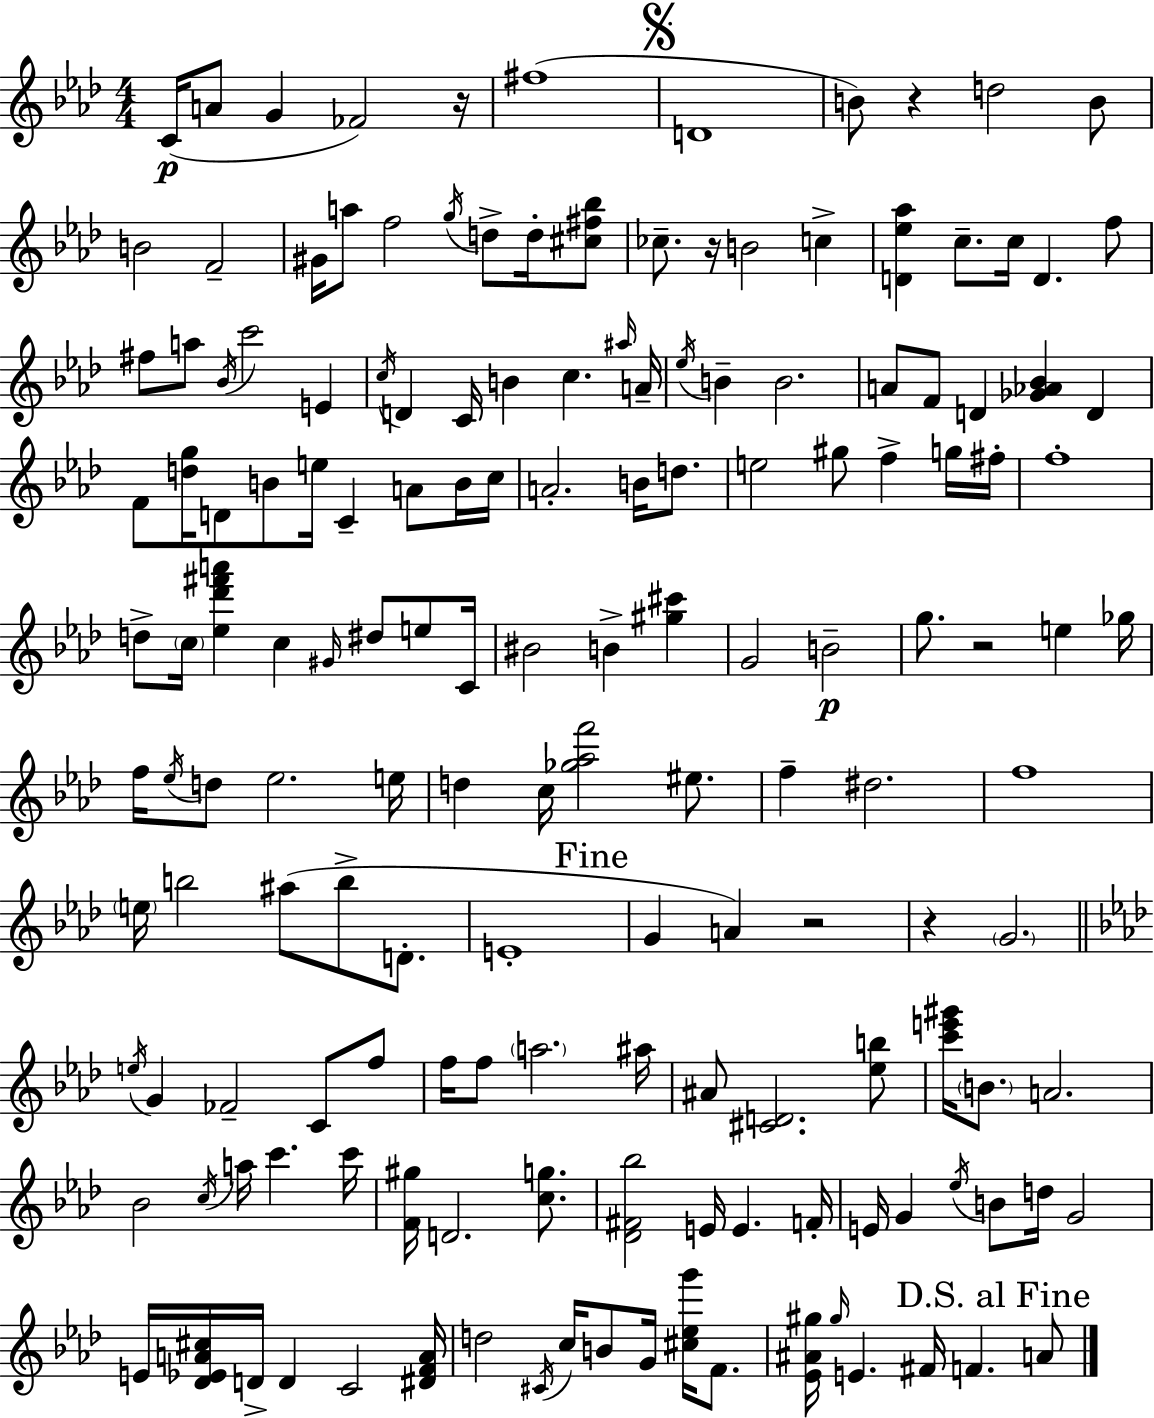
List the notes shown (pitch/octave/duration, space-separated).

C4/s A4/e G4/q Fb4/h R/s F#5/w D4/w B4/e R/q D5/h B4/e B4/h F4/h G#4/s A5/e F5/h {G5/s} D5/e D5/s [C#5,F#5,Bb5]/e Cb5/e. R/s B4/h C5/q [D4,Eb5,Ab5]/q C5/e. C5/s D4/q. F5/e F#5/e A5/e {Bb4/s} C6/h E4/q {C5/s} D4/q C4/s B4/q C5/q. {A#5/s} A4/s {Eb5/s} B4/q B4/h. A4/e F4/e D4/q [Gb4,Ab4,Bb4]/q D4/q F4/e [D5,G5]/s D4/e B4/e E5/s C4/q A4/e B4/s C5/s A4/h. B4/s D5/e. E5/h G#5/e F5/q G5/s F#5/s F5/w D5/e C5/s [Eb5,Db6,F#6,A6]/q C5/q {G#4/s} D#5/e E5/e C4/s B#4/h B4/q [G#5,C#6]/q G4/h B4/h G5/e. R/h E5/q Gb5/s F5/s {Eb5/s} D5/e Eb5/h. E5/s D5/q C5/s [Gb5,Ab5,F6]/h E#5/e. F5/q D#5/h. F5/w E5/s B5/h A#5/e B5/e D4/e. E4/w G4/q A4/q R/h R/q G4/h. {E5/s} G4/q Fb4/h C4/e F5/e F5/s F5/e A5/h. A#5/s A#4/e [C#4,D4]/h. [Eb5,B5]/e [C6,E6,G#6]/s B4/e. A4/h. Bb4/h {C5/s} A5/s C6/q. C6/s [F4,G#5]/s D4/h. [C5,G5]/e. [Db4,F#4,Bb5]/h E4/s E4/q. F4/s E4/s G4/q {Eb5/s} B4/e D5/s G4/h E4/s [Db4,Eb4,A4,C#5]/s D4/s D4/q C4/h [D#4,F4,A4]/s D5/h {C#4/s} C5/s B4/e G4/s [C#5,Eb5,G6]/s F4/e. [Eb4,A#4,G#5]/s {G#5/s} E4/q. F#4/s F4/q. A4/e